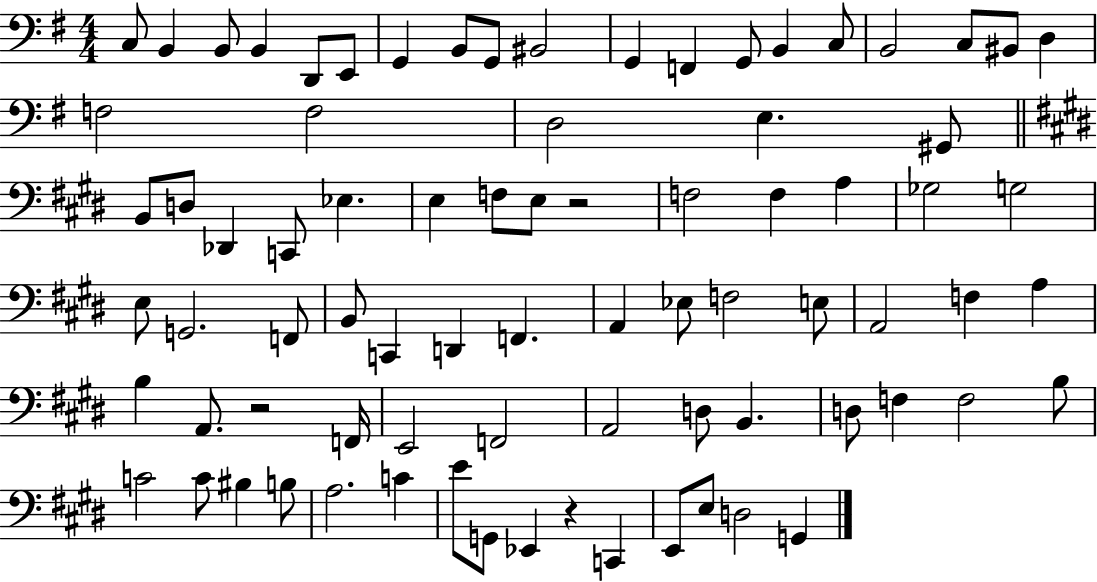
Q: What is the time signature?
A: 4/4